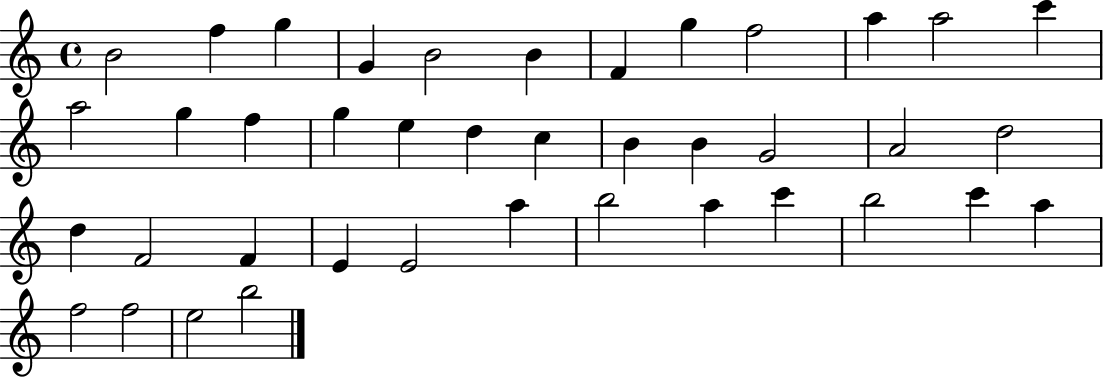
{
  \clef treble
  \time 4/4
  \defaultTimeSignature
  \key c \major
  b'2 f''4 g''4 | g'4 b'2 b'4 | f'4 g''4 f''2 | a''4 a''2 c'''4 | \break a''2 g''4 f''4 | g''4 e''4 d''4 c''4 | b'4 b'4 g'2 | a'2 d''2 | \break d''4 f'2 f'4 | e'4 e'2 a''4 | b''2 a''4 c'''4 | b''2 c'''4 a''4 | \break f''2 f''2 | e''2 b''2 | \bar "|."
}